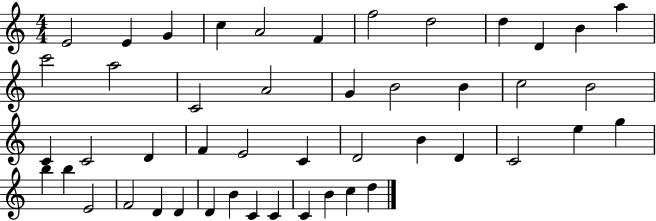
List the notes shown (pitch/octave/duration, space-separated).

E4/h E4/q G4/q C5/q A4/h F4/q F5/h D5/h D5/q D4/q B4/q A5/q C6/h A5/h C4/h A4/h G4/q B4/h B4/q C5/h B4/h C4/q C4/h D4/q F4/q E4/h C4/q D4/h B4/q D4/q C4/h E5/q G5/q B5/q B5/q E4/h F4/h D4/q D4/q D4/q B4/q C4/q C4/q C4/q B4/q C5/q D5/q